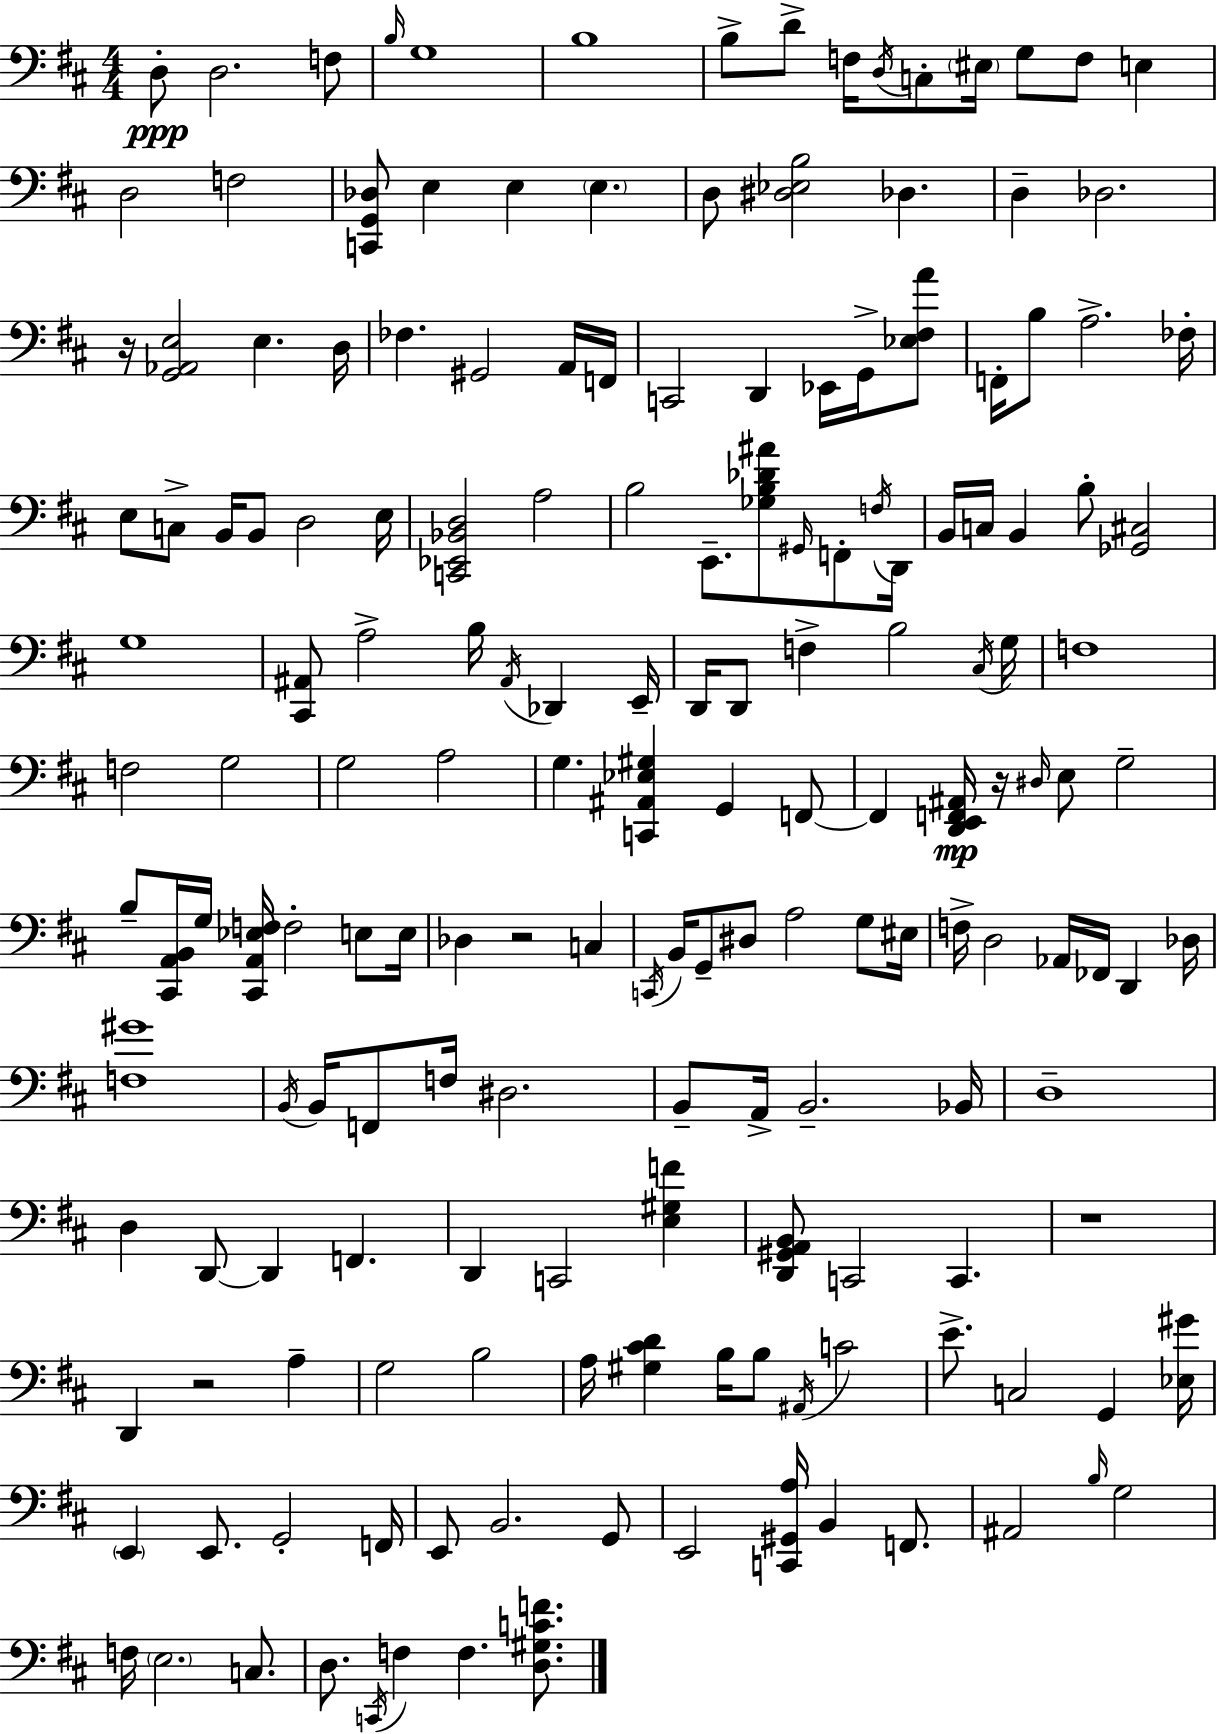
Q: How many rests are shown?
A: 5